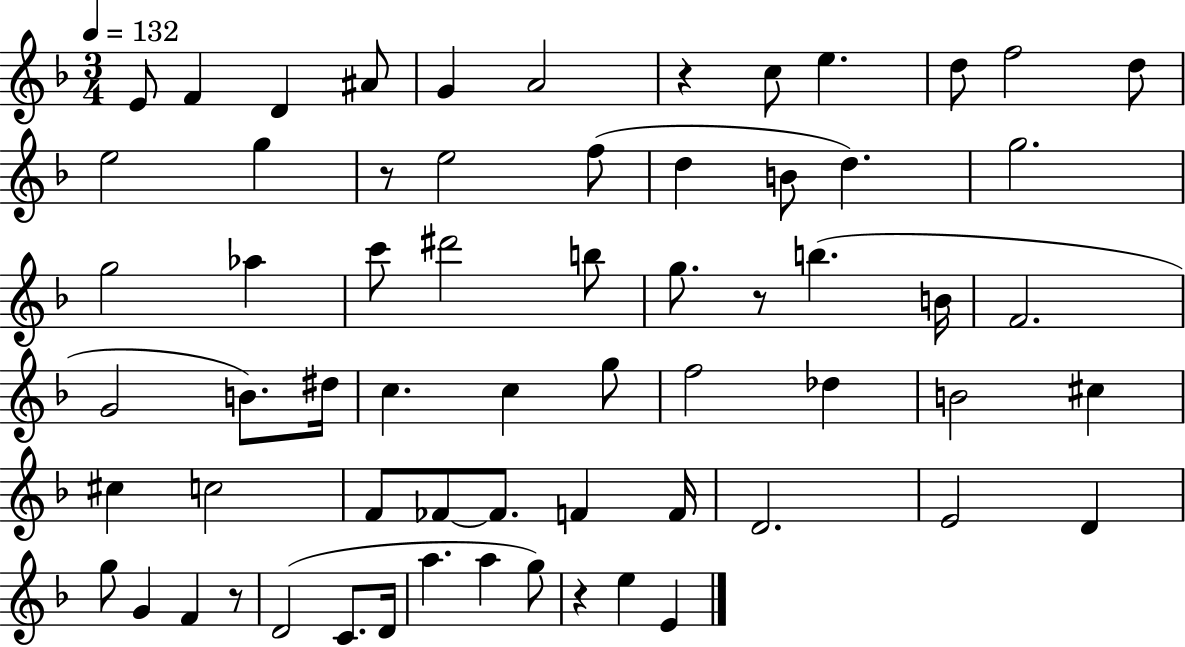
{
  \clef treble
  \numericTimeSignature
  \time 3/4
  \key f \major
  \tempo 4 = 132
  e'8 f'4 d'4 ais'8 | g'4 a'2 | r4 c''8 e''4. | d''8 f''2 d''8 | \break e''2 g''4 | r8 e''2 f''8( | d''4 b'8 d''4.) | g''2. | \break g''2 aes''4 | c'''8 dis'''2 b''8 | g''8. r8 b''4.( b'16 | f'2. | \break g'2 b'8.) dis''16 | c''4. c''4 g''8 | f''2 des''4 | b'2 cis''4 | \break cis''4 c''2 | f'8 fes'8~ fes'8. f'4 f'16 | d'2. | e'2 d'4 | \break g''8 g'4 f'4 r8 | d'2( c'8. d'16 | a''4. a''4 g''8) | r4 e''4 e'4 | \break \bar "|."
}